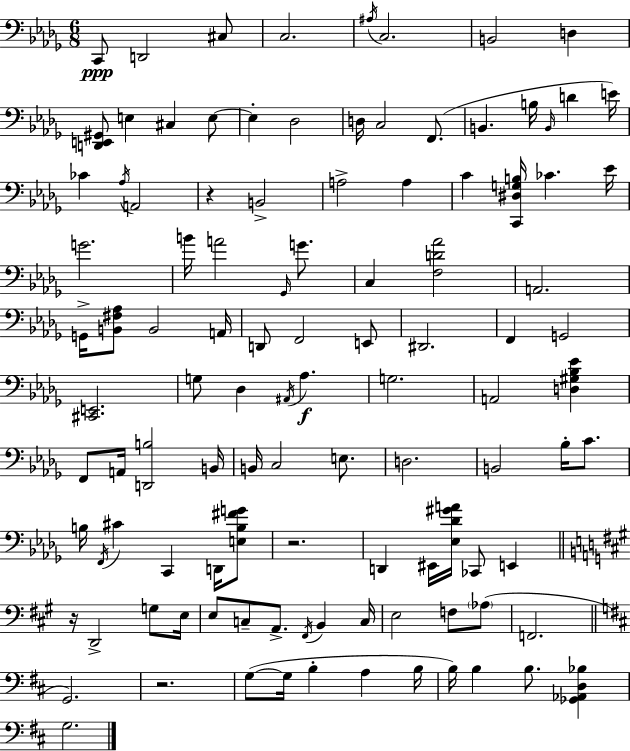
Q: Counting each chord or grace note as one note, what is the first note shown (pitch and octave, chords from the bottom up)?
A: C2